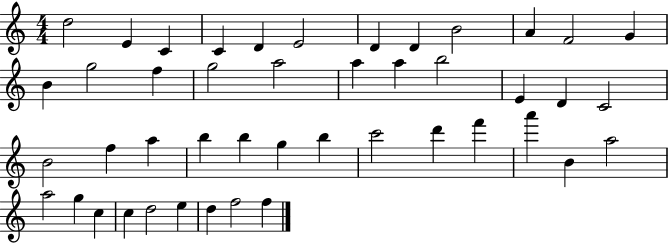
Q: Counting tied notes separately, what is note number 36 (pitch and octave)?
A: A5